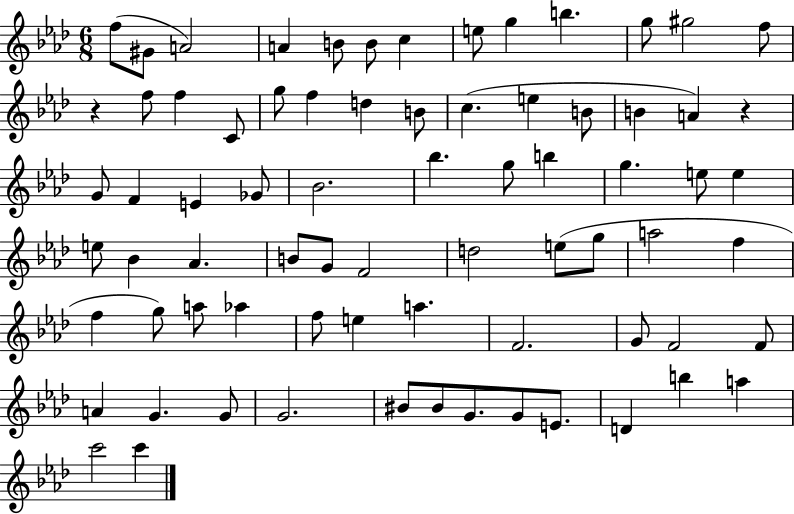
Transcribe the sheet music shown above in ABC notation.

X:1
T:
M:6/8
L:1/8
K:Ab
(f ^G =A4) | =A2 =B =B c2 | =e g2 =b3 | g ^g4 f |
z2 f f2 C | g f2 =d2 =B | (c3 =e2 =B | =B2 =A2) z2 |
G F2 =E2 _G | B6 | b3 g =b2 | g3 =e =e2 |
=e B2 A3 | =B G F4 | =d4 (=e g | =a4 f2 |
f2 g) =a _a2 | f =e2 =a3 | F6 | G F4 F |
=A2 G3 G | G6 | ^B ^B G3/2 G =E3/2 | =D2 =b2 =a2 |
c'4 c'2 |]